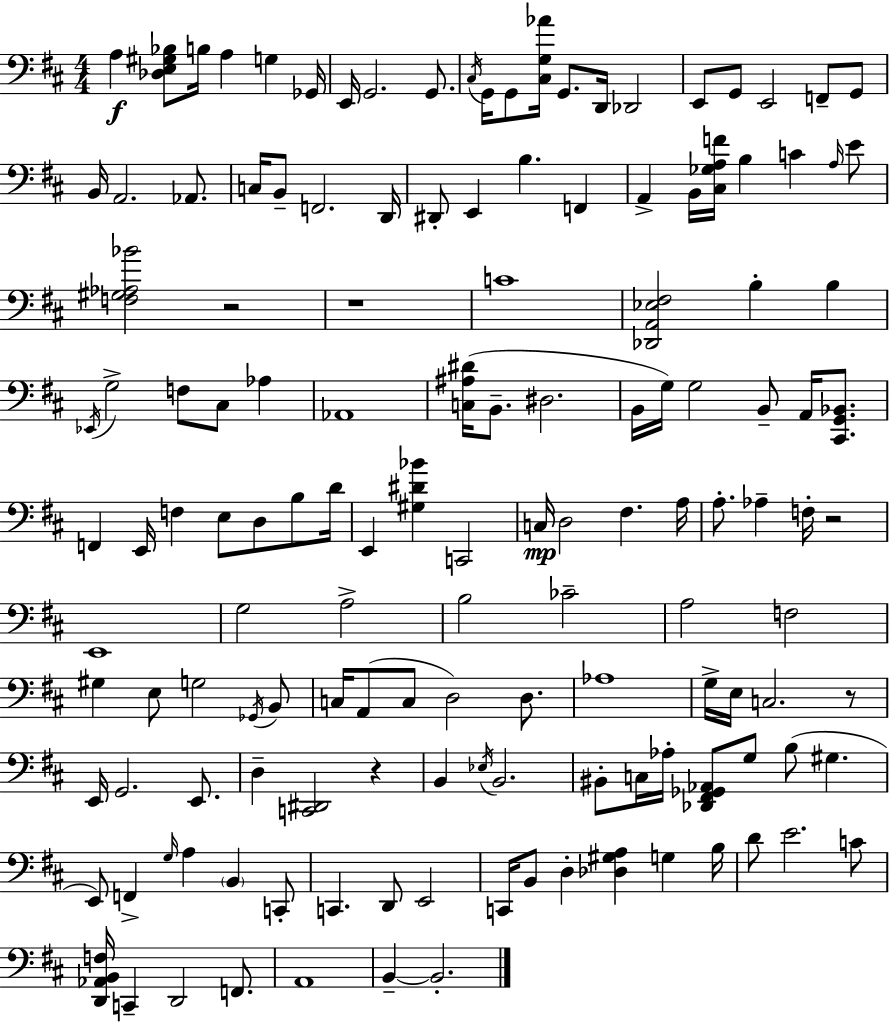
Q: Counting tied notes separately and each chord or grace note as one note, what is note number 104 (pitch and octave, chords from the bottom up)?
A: Eb3